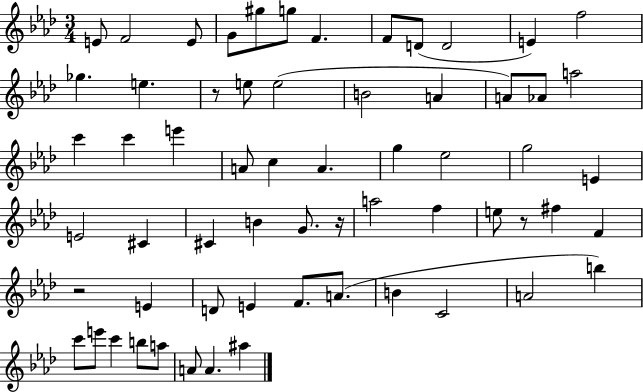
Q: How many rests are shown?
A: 4